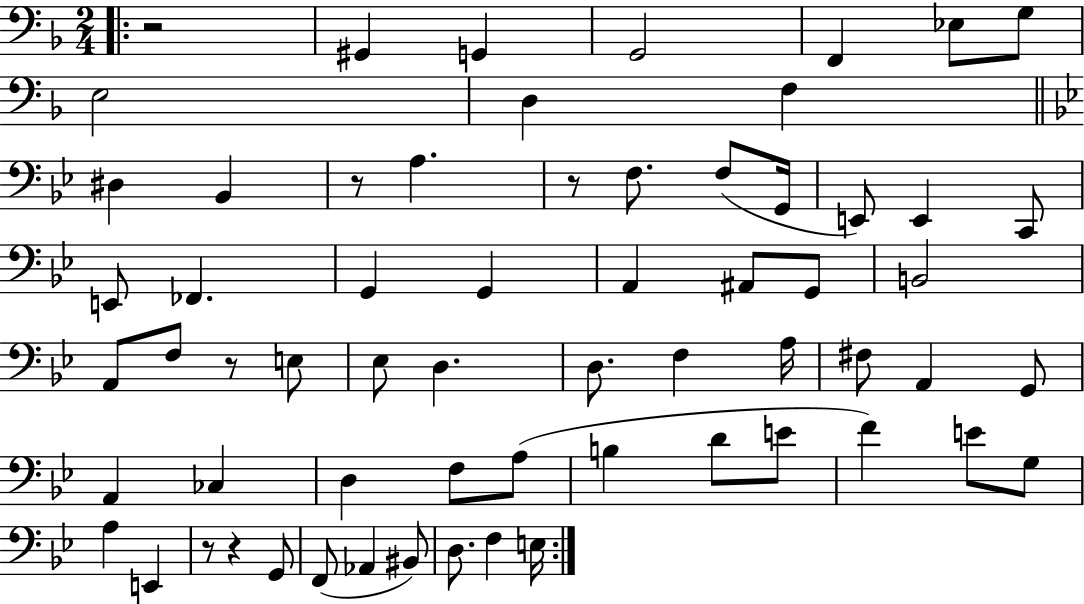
{
  \clef bass
  \numericTimeSignature
  \time 2/4
  \key f \major
  \repeat volta 2 { \bar ".|:" r2 | gis,4 g,4 | g,2 | f,4 ees8 g8 | \break e2 | d4 f4 | \bar "||" \break \key bes \major dis4 bes,4 | r8 a4. | r8 f8. f8( g,16 | e,8) e,4 c,8 | \break e,8 fes,4. | g,4 g,4 | a,4 ais,8 g,8 | b,2 | \break a,8 f8 r8 e8 | ees8 d4. | d8. f4 a16 | fis8 a,4 g,8 | \break a,4 ces4 | d4 f8 a8( | b4 d'8 e'8 | f'4) e'8 g8 | \break a4 e,4 | r8 r4 g,8 | f,8( aes,4 bis,8) | d8. f4 e16 | \break }
}